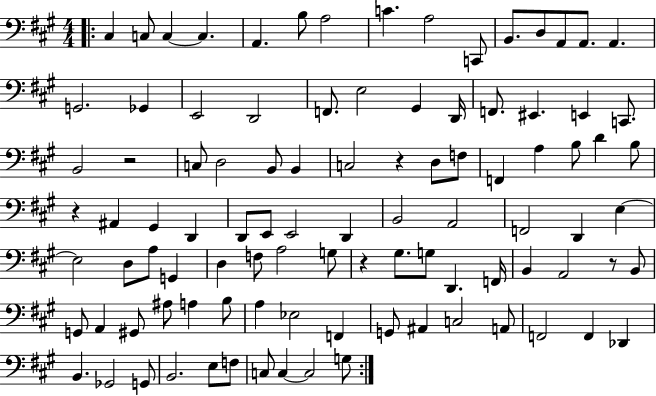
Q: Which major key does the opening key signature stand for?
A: A major